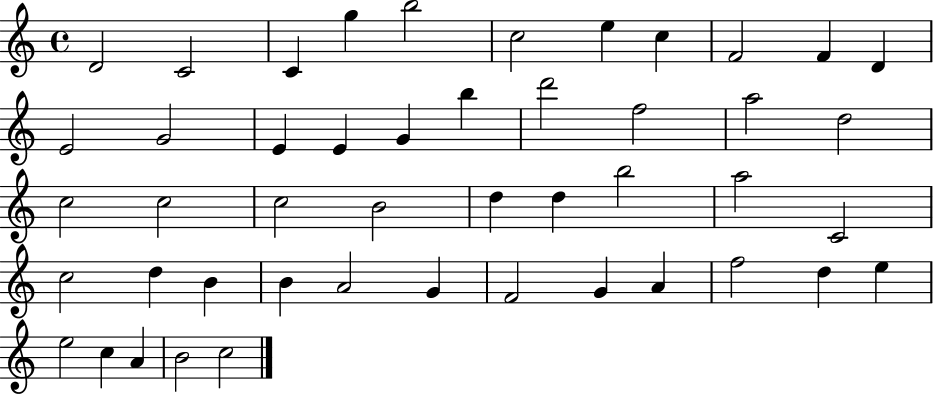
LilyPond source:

{
  \clef treble
  \time 4/4
  \defaultTimeSignature
  \key c \major
  d'2 c'2 | c'4 g''4 b''2 | c''2 e''4 c''4 | f'2 f'4 d'4 | \break e'2 g'2 | e'4 e'4 g'4 b''4 | d'''2 f''2 | a''2 d''2 | \break c''2 c''2 | c''2 b'2 | d''4 d''4 b''2 | a''2 c'2 | \break c''2 d''4 b'4 | b'4 a'2 g'4 | f'2 g'4 a'4 | f''2 d''4 e''4 | \break e''2 c''4 a'4 | b'2 c''2 | \bar "|."
}